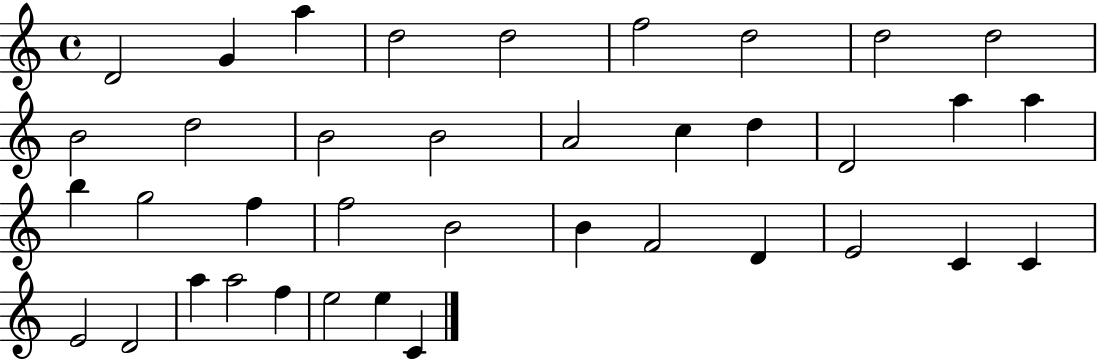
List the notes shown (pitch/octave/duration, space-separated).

D4/h G4/q A5/q D5/h D5/h F5/h D5/h D5/h D5/h B4/h D5/h B4/h B4/h A4/h C5/q D5/q D4/h A5/q A5/q B5/q G5/h F5/q F5/h B4/h B4/q F4/h D4/q E4/h C4/q C4/q E4/h D4/h A5/q A5/h F5/q E5/h E5/q C4/q